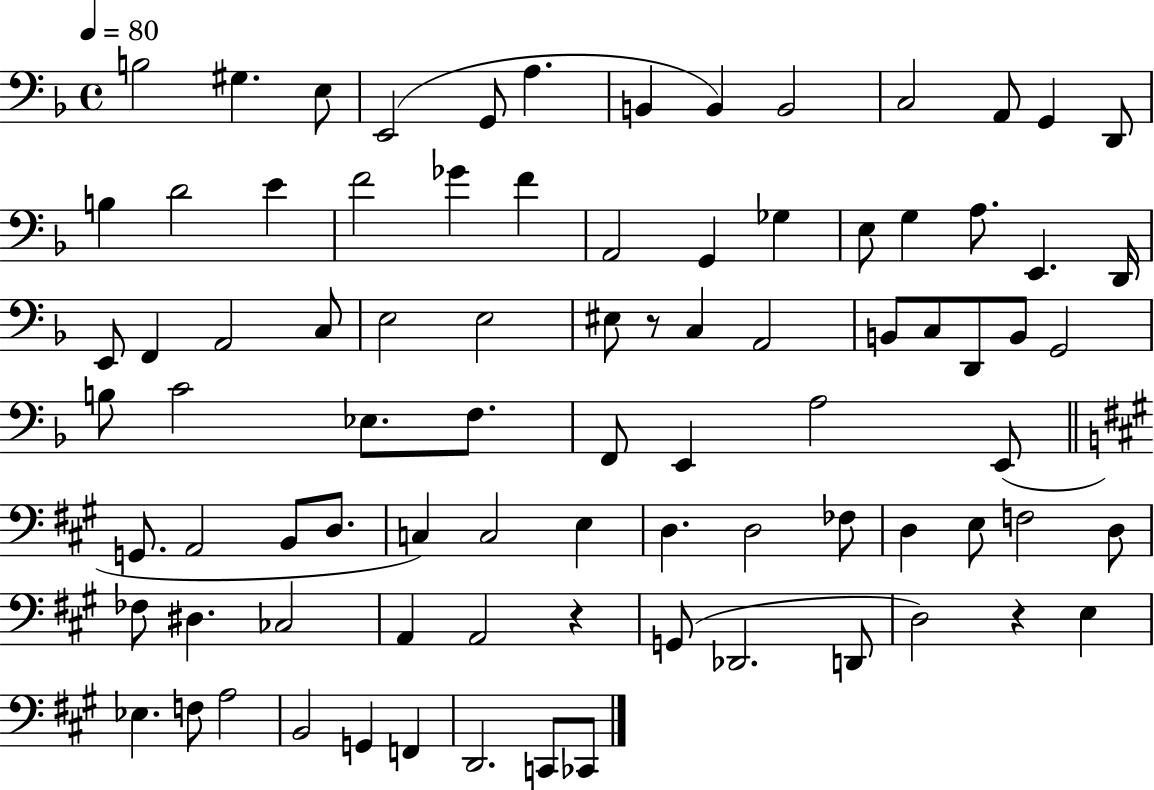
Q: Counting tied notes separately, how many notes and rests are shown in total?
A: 85